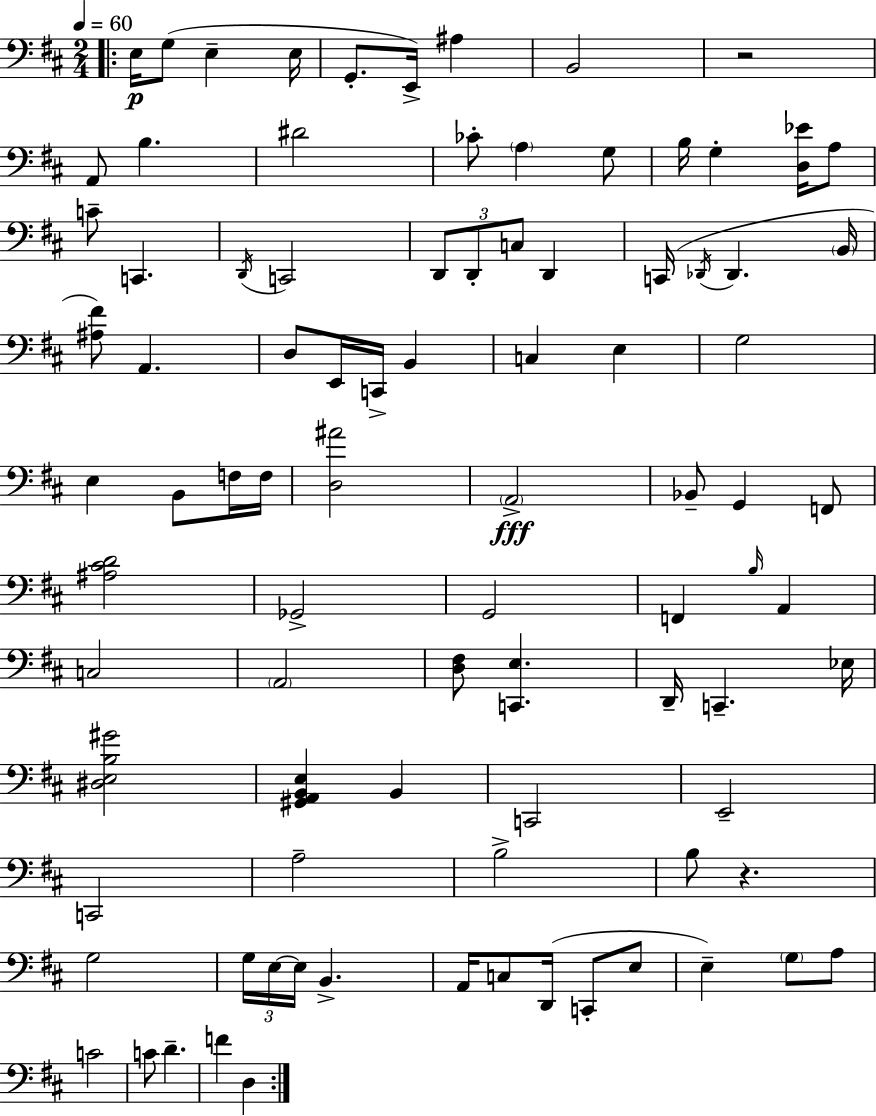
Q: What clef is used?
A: bass